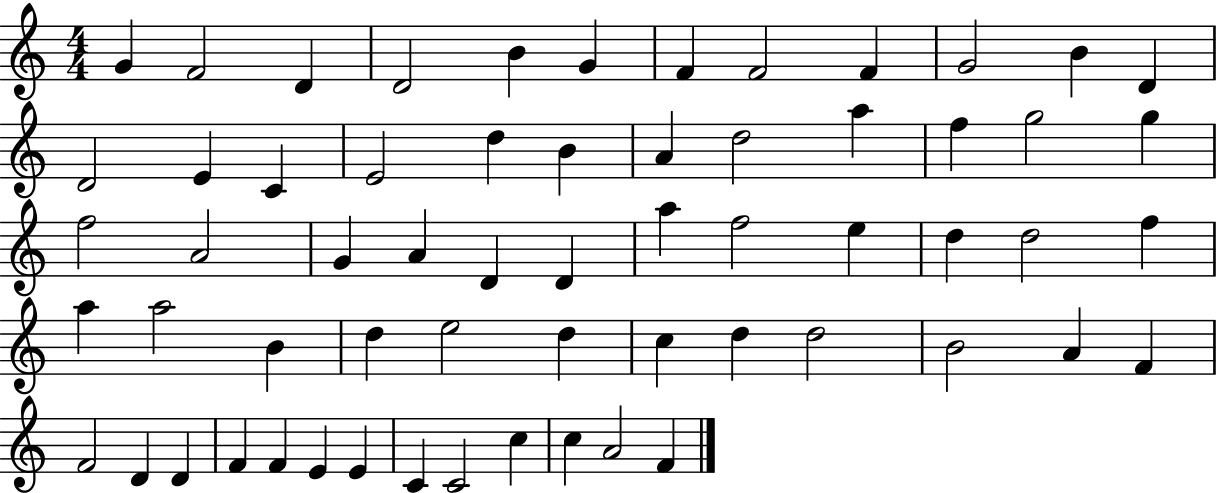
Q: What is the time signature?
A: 4/4